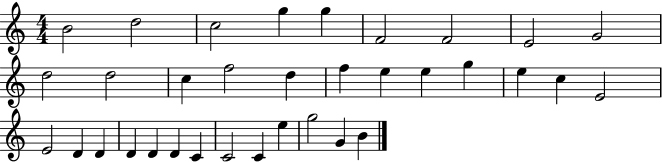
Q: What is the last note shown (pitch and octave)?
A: B4